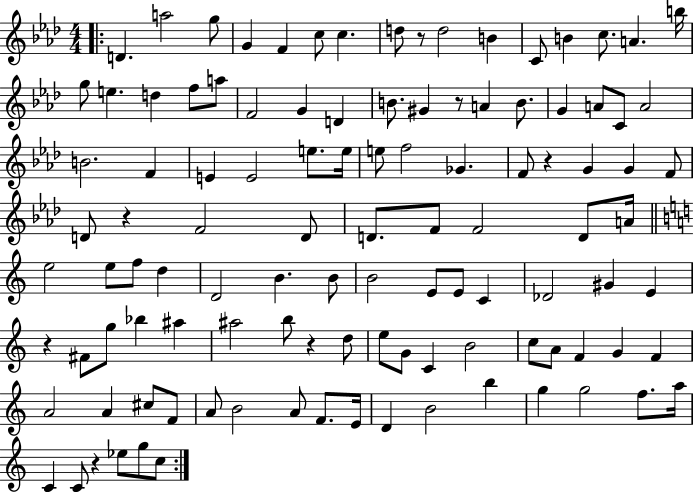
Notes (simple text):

D4/q. A5/h G5/e G4/q F4/q C5/e C5/q. D5/e R/e D5/h B4/q C4/e B4/q C5/e. A4/q. B5/s G5/e E5/q. D5/q F5/e A5/e F4/h G4/q D4/q B4/e. G#4/q R/e A4/q B4/e. G4/q A4/e C4/e A4/h B4/h. F4/q E4/q E4/h E5/e. E5/s E5/e F5/h Gb4/q. F4/e R/q G4/q G4/q F4/e D4/e R/q F4/h D4/e D4/e. F4/e F4/h D4/e A4/s E5/h E5/e F5/e D5/q D4/h B4/q. B4/e B4/h E4/e E4/e C4/q Db4/h G#4/q E4/q R/q F#4/e G5/e Bb5/q A#5/q A#5/h B5/e R/q D5/e E5/e G4/e C4/q B4/h C5/e A4/e F4/q G4/q F4/q A4/h A4/q C#5/e F4/e A4/e B4/h A4/e F4/e. E4/s D4/q B4/h B5/q G5/q G5/h F5/e. A5/s C4/q C4/e R/q Eb5/e G5/e C5/e